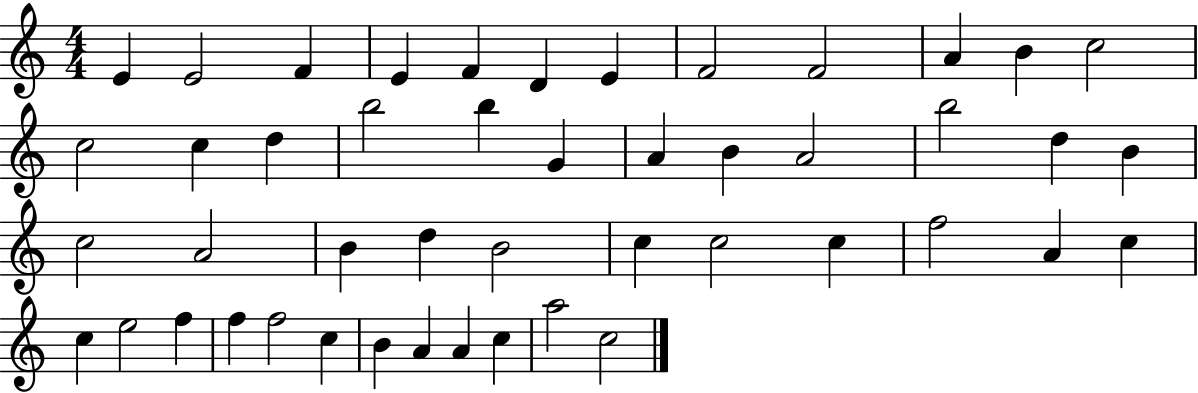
E4/q E4/h F4/q E4/q F4/q D4/q E4/q F4/h F4/h A4/q B4/q C5/h C5/h C5/q D5/q B5/h B5/q G4/q A4/q B4/q A4/h B5/h D5/q B4/q C5/h A4/h B4/q D5/q B4/h C5/q C5/h C5/q F5/h A4/q C5/q C5/q E5/h F5/q F5/q F5/h C5/q B4/q A4/q A4/q C5/q A5/h C5/h